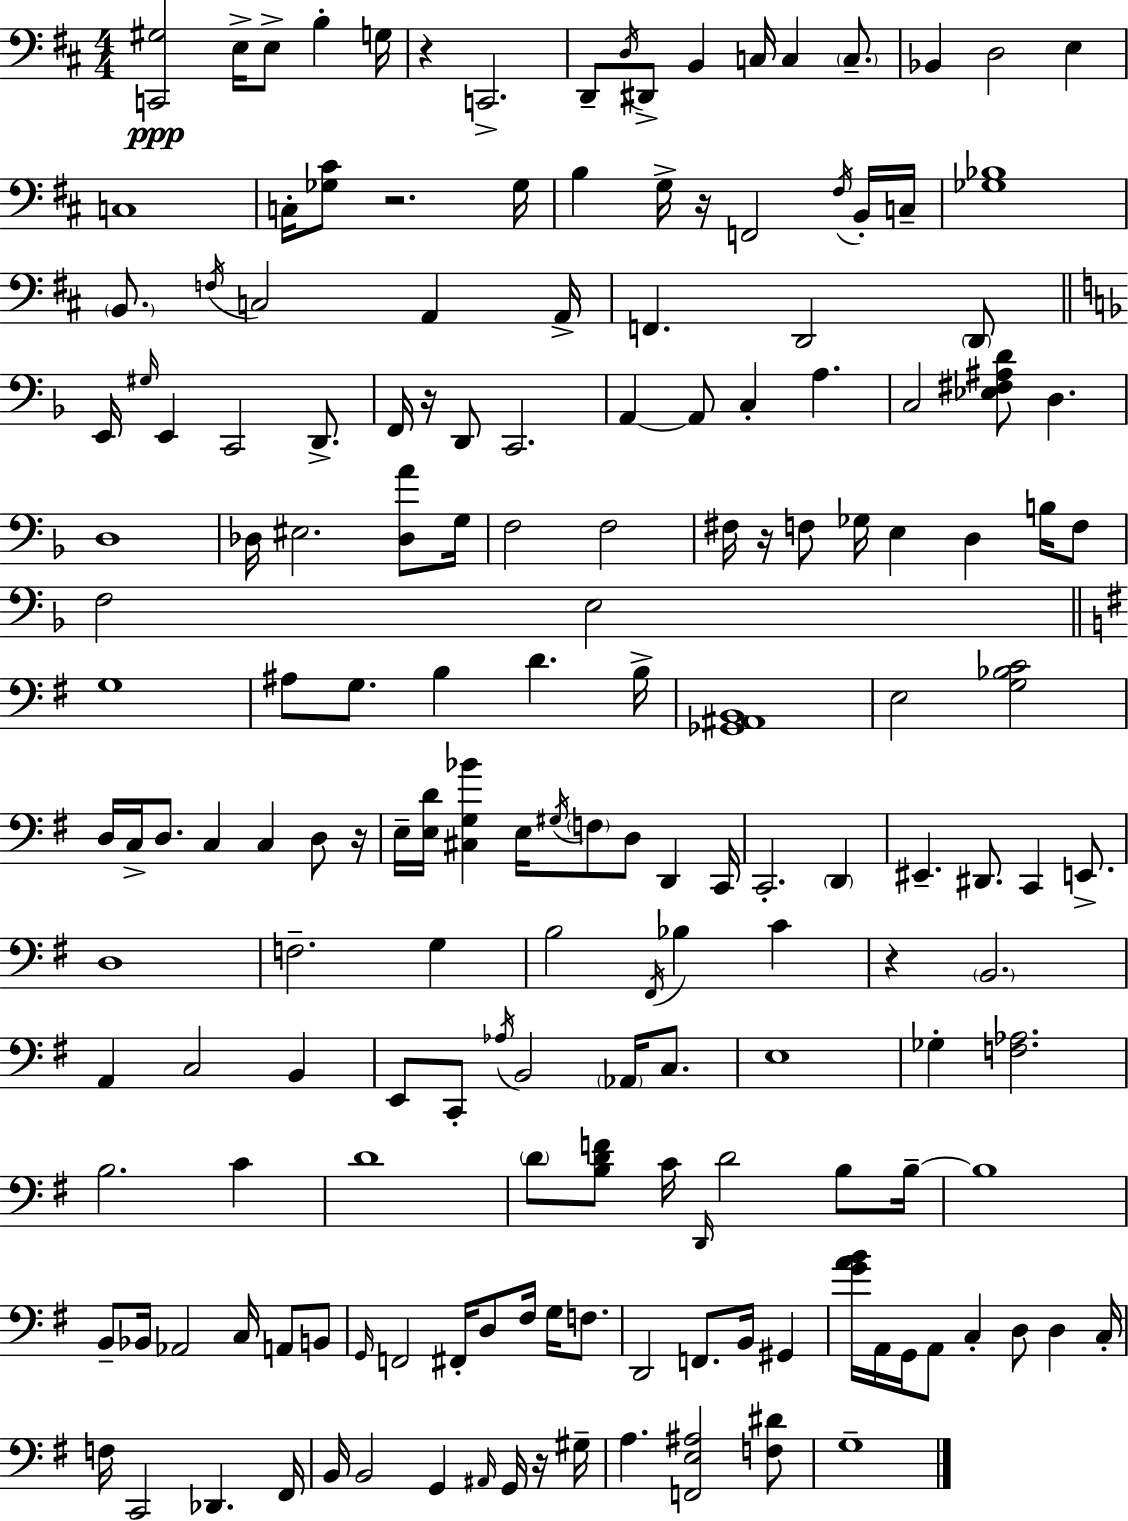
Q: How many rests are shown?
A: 8